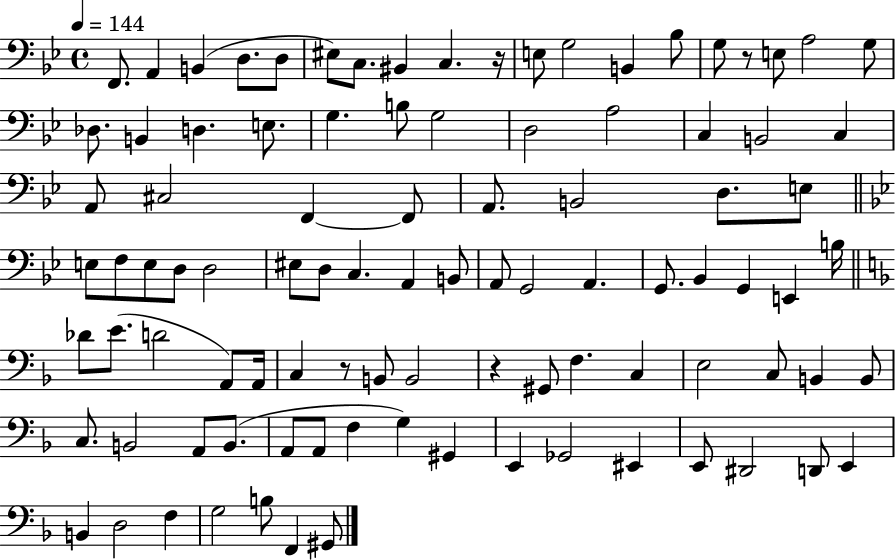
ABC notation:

X:1
T:
M:C
L:1/8
Q:1/4=144
K:Bb clef=bass
F,,3/2 A,,2 (=B,,2 D,3/2 D, | ^E,) C,3/2 ^B,,2 C,3 z/2 | =E, G,4 =B,,2 _B, | G, z =E, A,4 G, |
_D,3/2 =B,,2 =D,3 =E,3/2 | G,3 =B, G,4 | D,4 A,4 | C,2 =B,,4 C,2 |
A,, ^C,4 F,,2- F,, | A,,3/2 =B,,4 D,3/2 =E, ||
K:Bb clef=bass
=E, F, =E, D, D,4 | ^E, D, C,3 A,,2 =B,, | A,, G,,4 A,,3 | G,,3/2 B,,2 G,,2 =E,,2 =B,/2 ||
K:F clef=bass
_D (E3/2 =D4 A,,) A,,/2 | C,2 z =B,, =B,,4 | z2 ^G,, F,3 C,2 | E,4 C, =B,,2 =B,, |
C,3/2 =B,,4 A,, (=B,,3/2 | A,, A,, F,2 G,2) ^G,,2 | E,,2 _G,,4 ^E,,2 | E,, ^D,,4 =D,, E,,2 |
=B,,2 D,4 F,2 | G,4 =B, F,,2 ^G,, |]